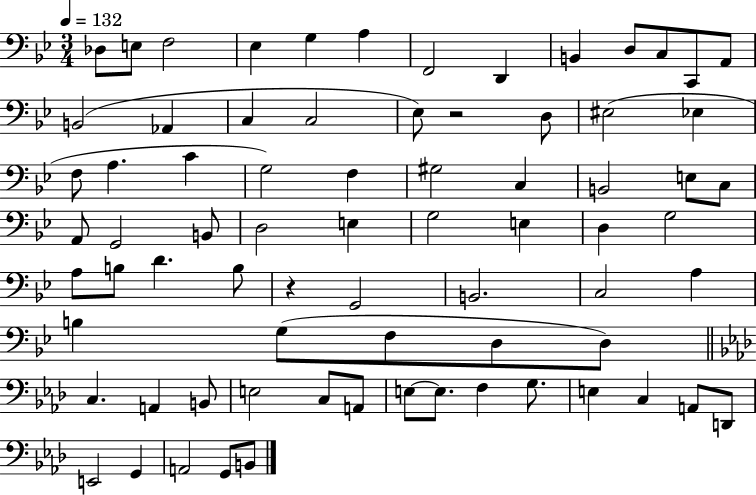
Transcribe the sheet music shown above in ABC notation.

X:1
T:
M:3/4
L:1/8
Q:1/4=132
K:Bb clef=bass
_D, =E, F,4 | E,2 G,2 A,2 | F,,4 D,,2 | =B,,2 D, C, C,, A,, |
(=B,,4 _A,,2 | C,2 C,4 | E,) z4 D, | (^E,4 _E,2 |
F, A,3 C2 | G,4) F,2 | ^G,4 C,2 | =B,,4 =E, C, |
A,, G,,4 =B,, | D,4 =E,2 | G,4 =E,2 | D,2 G,4 |
A, =B, D3 =B, | z2 G,,4 | =B,,6 | C,4 A,2 |
=B,2 (G, F, D, D,) ||
K:Fm clef=bass
C,3 =A,,2 =B,, | =E,4 C, =A,, | =E,- =E,3/2 F,2 G,3/2 | =E,2 C,2 =A,, =D,, |
=E,,4 G,,2 | =A,,4 G,, =B,, |]